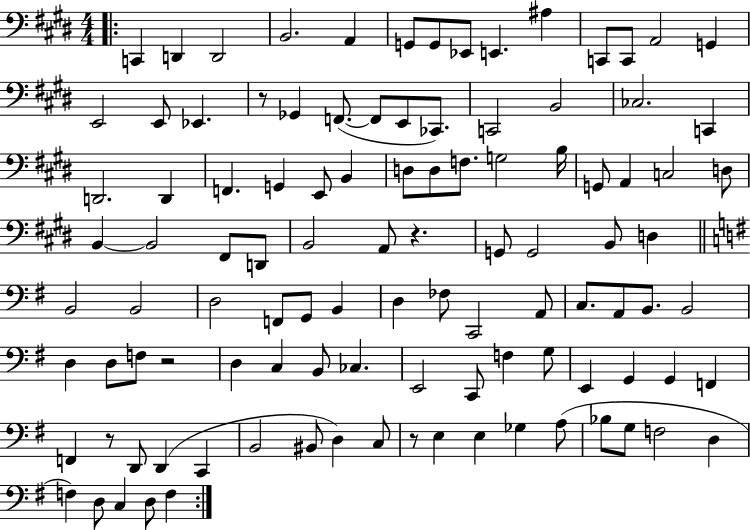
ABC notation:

X:1
T:
M:4/4
L:1/8
K:E clef=bass
|: =C,,2 =D,,2 =D,,4 | B,,6 A,,2 | =G,, =G,, _E,, =E,,3 ^A,2 | =C,, =C,, A,,4 =G,,2 |
E,,4 E,, _E,,3 | z _G,,2 (=F,,3/2- =F,, E,, _C,,3/2) | =C,,4 B,,4 | _C,6 =C,,2 |
=D,,6 =D,,2 | =F,,3 =G,,2 E,, B,,2 | =D, =D, =F,3/2 =G,4 B,/2 | =G,, A,,2 =C,4 =D, |
B,,2- B,,4 F,, =D,, | B,,4 A,, z3 | =G,, =G,,4 B,, =D,2 ||
K:G clef=bass
B,,4 B,,4 | D,4 =F,, G,, B,,2 | D,2 _F, C,,4 A,, | C,3/2 A,, B,,3/2 B,,4 |
D,2 D, =F, z4 | D,2 C,2 B,, _C,3 | E,,4 C,, =F,2 G, | E,,2 G,,2 G,,2 =F,,2 |
=F,,2 z D,, (D,,2 C,,2 | B,,4 ^B,, D,2) C, | z E,2 E,2 _G,2 (A, | _B, G, =F,4 D,2 |
=F,2) D, C,2 D, =F,2 :|